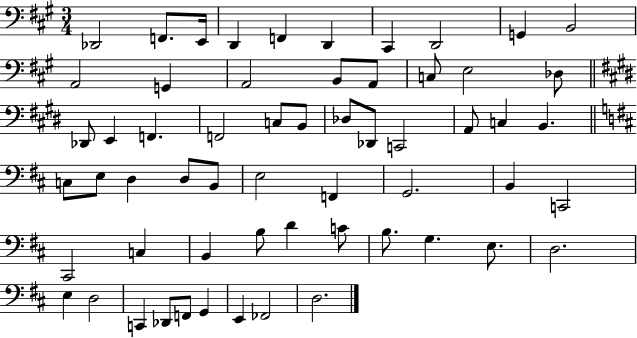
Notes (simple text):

Db2/h F2/e. E2/s D2/q F2/q D2/q C#2/q D2/h G2/q B2/h A2/h G2/q A2/h B2/e A2/e C3/e E3/h Db3/e Db2/e E2/q F2/q. F2/h C3/e B2/e Db3/e Db2/e C2/h A2/e C3/q B2/q. C3/e E3/e D3/q D3/e B2/e E3/h F2/q G2/h. B2/q C2/h C#2/h C3/q B2/q B3/e D4/q C4/e B3/e. G3/q. E3/e. D3/h. E3/q D3/h C2/q Db2/e F2/e G2/q E2/q Fb2/h D3/h.